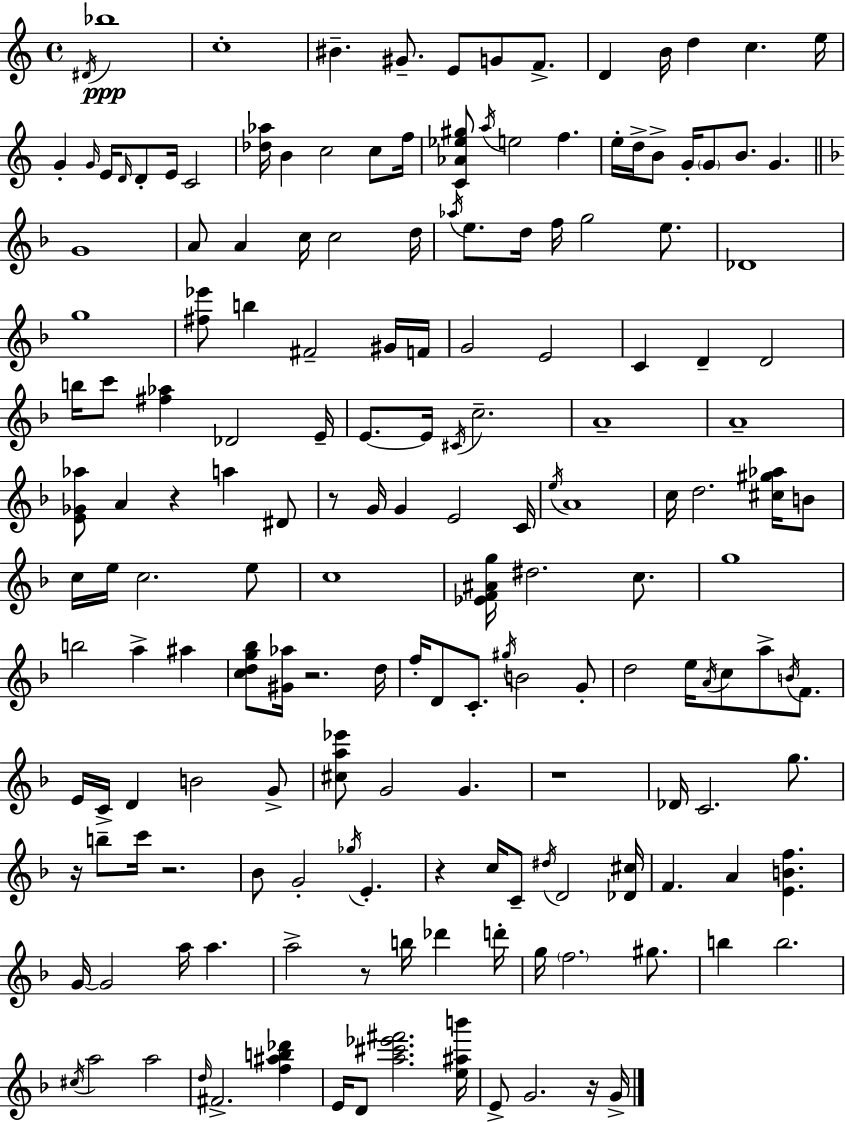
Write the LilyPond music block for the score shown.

{
  \clef treble
  \time 4/4
  \defaultTimeSignature
  \key a \minor
  \acciaccatura { dis'16 }\ppp bes''1 | c''1-. | bis'4.-- gis'8.-- e'8 g'8 f'8.-> | d'4 b'16 d''4 c''4. e''16 | \break g'4-. \grace { g'16 } e'16 \grace { d'16 } d'8-. e'16 c'2 | <des'' aes''>16 b'4 c''2 c''8 f''16 | <c' aes' ees'' gis''>8 \acciaccatura { a''16 } e''2 f''4. | e''16-. d''16-> b'8-> g'16-. \parenthesize g'8 b'8. g'4. | \break \bar "||" \break \key f \major g'1 | a'8 a'4 c''16 c''2 d''16 | \acciaccatura { aes''16 } e''8. d''16 f''16 g''2 e''8. | des'1 | \break g''1 | <fis'' ees'''>8 b''4 fis'2-- gis'16 f'16 | g'2 e'2 | c'4 d'4-- d'2 | \break b''16 c'''8 <fis'' aes''>4 des'2 e'16-- | e'8.~ e'16 \acciaccatura { cis'16 } c''2.-- | a'1-- | a'1-- | \break <e' ges' aes''>8 a'4 r4 a''4 dis'8 | r8 g'16 g'4 e'2 c'16 | \acciaccatura { e''16 } a'1 | c''16 d''2. <cis'' gis'' aes''>16 b'8 | \break c''16 e''16 c''2. e''8 | c''1 | <ees' f' ais' g''>16 dis''2. c''8. | g''1 | \break b''2 a''4-> ais''4 | <c'' d'' g'' bes''>8 <gis' aes''>16 r2. d''16 | f''16-. d'8 c'8.-. \acciaccatura { gis''16 } b'2 g'8-. | d''2 e''16 \acciaccatura { a'16 } c''8 a''8-> \acciaccatura { b'16 } f'8. | \break e'16 c'16-> d'4 b'2 g'8-> | <cis'' a'' ees'''>8 g'2 g'4. | r1 | des'16 c'2. g''8. | \break r16 b''8-- c'''16 r2. | bes'8 g'2-. \acciaccatura { ges''16 } e'4.-. | r4 c''16 c'8-- \acciaccatura { dis''16 } d'2 <des' cis''>16 | f'4. a'4 <e' b' f''>4. | \break g'16~ g'2 a''16 a''4. | a''2-> r8 b''16 des'''4 d'''16-. | g''16 \parenthesize f''2. gis''8. | b''4 b''2. | \break \acciaccatura { cis''16 } a''2 a''2 | \grace { d''16 } fis'2.-> <f'' ais'' b'' des'''>4 | e'16 d'8 <a'' cis''' ees''' fis'''>2. <e'' ais'' b'''>16 | e'8-> g'2. r16 g'16-> | \break \bar "|."
}